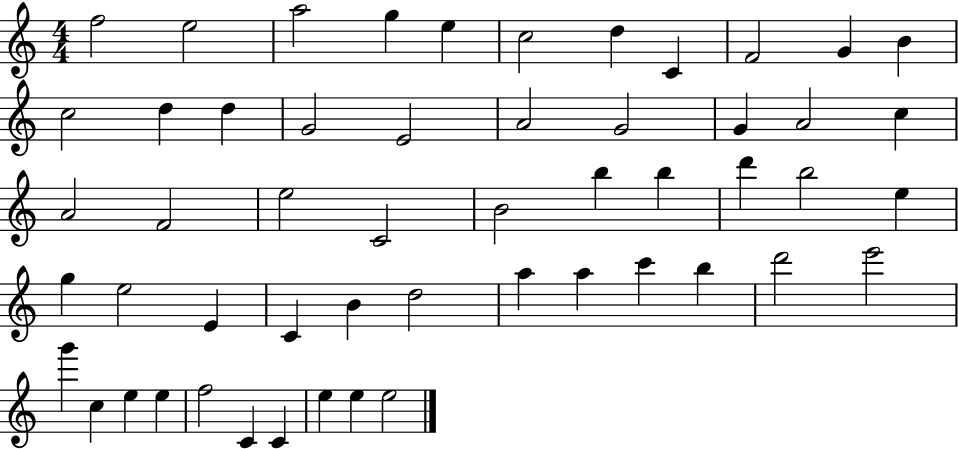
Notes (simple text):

F5/h E5/h A5/h G5/q E5/q C5/h D5/q C4/q F4/h G4/q B4/q C5/h D5/q D5/q G4/h E4/h A4/h G4/h G4/q A4/h C5/q A4/h F4/h E5/h C4/h B4/h B5/q B5/q D6/q B5/h E5/q G5/q E5/h E4/q C4/q B4/q D5/h A5/q A5/q C6/q B5/q D6/h E6/h G6/q C5/q E5/q E5/q F5/h C4/q C4/q E5/q E5/q E5/h